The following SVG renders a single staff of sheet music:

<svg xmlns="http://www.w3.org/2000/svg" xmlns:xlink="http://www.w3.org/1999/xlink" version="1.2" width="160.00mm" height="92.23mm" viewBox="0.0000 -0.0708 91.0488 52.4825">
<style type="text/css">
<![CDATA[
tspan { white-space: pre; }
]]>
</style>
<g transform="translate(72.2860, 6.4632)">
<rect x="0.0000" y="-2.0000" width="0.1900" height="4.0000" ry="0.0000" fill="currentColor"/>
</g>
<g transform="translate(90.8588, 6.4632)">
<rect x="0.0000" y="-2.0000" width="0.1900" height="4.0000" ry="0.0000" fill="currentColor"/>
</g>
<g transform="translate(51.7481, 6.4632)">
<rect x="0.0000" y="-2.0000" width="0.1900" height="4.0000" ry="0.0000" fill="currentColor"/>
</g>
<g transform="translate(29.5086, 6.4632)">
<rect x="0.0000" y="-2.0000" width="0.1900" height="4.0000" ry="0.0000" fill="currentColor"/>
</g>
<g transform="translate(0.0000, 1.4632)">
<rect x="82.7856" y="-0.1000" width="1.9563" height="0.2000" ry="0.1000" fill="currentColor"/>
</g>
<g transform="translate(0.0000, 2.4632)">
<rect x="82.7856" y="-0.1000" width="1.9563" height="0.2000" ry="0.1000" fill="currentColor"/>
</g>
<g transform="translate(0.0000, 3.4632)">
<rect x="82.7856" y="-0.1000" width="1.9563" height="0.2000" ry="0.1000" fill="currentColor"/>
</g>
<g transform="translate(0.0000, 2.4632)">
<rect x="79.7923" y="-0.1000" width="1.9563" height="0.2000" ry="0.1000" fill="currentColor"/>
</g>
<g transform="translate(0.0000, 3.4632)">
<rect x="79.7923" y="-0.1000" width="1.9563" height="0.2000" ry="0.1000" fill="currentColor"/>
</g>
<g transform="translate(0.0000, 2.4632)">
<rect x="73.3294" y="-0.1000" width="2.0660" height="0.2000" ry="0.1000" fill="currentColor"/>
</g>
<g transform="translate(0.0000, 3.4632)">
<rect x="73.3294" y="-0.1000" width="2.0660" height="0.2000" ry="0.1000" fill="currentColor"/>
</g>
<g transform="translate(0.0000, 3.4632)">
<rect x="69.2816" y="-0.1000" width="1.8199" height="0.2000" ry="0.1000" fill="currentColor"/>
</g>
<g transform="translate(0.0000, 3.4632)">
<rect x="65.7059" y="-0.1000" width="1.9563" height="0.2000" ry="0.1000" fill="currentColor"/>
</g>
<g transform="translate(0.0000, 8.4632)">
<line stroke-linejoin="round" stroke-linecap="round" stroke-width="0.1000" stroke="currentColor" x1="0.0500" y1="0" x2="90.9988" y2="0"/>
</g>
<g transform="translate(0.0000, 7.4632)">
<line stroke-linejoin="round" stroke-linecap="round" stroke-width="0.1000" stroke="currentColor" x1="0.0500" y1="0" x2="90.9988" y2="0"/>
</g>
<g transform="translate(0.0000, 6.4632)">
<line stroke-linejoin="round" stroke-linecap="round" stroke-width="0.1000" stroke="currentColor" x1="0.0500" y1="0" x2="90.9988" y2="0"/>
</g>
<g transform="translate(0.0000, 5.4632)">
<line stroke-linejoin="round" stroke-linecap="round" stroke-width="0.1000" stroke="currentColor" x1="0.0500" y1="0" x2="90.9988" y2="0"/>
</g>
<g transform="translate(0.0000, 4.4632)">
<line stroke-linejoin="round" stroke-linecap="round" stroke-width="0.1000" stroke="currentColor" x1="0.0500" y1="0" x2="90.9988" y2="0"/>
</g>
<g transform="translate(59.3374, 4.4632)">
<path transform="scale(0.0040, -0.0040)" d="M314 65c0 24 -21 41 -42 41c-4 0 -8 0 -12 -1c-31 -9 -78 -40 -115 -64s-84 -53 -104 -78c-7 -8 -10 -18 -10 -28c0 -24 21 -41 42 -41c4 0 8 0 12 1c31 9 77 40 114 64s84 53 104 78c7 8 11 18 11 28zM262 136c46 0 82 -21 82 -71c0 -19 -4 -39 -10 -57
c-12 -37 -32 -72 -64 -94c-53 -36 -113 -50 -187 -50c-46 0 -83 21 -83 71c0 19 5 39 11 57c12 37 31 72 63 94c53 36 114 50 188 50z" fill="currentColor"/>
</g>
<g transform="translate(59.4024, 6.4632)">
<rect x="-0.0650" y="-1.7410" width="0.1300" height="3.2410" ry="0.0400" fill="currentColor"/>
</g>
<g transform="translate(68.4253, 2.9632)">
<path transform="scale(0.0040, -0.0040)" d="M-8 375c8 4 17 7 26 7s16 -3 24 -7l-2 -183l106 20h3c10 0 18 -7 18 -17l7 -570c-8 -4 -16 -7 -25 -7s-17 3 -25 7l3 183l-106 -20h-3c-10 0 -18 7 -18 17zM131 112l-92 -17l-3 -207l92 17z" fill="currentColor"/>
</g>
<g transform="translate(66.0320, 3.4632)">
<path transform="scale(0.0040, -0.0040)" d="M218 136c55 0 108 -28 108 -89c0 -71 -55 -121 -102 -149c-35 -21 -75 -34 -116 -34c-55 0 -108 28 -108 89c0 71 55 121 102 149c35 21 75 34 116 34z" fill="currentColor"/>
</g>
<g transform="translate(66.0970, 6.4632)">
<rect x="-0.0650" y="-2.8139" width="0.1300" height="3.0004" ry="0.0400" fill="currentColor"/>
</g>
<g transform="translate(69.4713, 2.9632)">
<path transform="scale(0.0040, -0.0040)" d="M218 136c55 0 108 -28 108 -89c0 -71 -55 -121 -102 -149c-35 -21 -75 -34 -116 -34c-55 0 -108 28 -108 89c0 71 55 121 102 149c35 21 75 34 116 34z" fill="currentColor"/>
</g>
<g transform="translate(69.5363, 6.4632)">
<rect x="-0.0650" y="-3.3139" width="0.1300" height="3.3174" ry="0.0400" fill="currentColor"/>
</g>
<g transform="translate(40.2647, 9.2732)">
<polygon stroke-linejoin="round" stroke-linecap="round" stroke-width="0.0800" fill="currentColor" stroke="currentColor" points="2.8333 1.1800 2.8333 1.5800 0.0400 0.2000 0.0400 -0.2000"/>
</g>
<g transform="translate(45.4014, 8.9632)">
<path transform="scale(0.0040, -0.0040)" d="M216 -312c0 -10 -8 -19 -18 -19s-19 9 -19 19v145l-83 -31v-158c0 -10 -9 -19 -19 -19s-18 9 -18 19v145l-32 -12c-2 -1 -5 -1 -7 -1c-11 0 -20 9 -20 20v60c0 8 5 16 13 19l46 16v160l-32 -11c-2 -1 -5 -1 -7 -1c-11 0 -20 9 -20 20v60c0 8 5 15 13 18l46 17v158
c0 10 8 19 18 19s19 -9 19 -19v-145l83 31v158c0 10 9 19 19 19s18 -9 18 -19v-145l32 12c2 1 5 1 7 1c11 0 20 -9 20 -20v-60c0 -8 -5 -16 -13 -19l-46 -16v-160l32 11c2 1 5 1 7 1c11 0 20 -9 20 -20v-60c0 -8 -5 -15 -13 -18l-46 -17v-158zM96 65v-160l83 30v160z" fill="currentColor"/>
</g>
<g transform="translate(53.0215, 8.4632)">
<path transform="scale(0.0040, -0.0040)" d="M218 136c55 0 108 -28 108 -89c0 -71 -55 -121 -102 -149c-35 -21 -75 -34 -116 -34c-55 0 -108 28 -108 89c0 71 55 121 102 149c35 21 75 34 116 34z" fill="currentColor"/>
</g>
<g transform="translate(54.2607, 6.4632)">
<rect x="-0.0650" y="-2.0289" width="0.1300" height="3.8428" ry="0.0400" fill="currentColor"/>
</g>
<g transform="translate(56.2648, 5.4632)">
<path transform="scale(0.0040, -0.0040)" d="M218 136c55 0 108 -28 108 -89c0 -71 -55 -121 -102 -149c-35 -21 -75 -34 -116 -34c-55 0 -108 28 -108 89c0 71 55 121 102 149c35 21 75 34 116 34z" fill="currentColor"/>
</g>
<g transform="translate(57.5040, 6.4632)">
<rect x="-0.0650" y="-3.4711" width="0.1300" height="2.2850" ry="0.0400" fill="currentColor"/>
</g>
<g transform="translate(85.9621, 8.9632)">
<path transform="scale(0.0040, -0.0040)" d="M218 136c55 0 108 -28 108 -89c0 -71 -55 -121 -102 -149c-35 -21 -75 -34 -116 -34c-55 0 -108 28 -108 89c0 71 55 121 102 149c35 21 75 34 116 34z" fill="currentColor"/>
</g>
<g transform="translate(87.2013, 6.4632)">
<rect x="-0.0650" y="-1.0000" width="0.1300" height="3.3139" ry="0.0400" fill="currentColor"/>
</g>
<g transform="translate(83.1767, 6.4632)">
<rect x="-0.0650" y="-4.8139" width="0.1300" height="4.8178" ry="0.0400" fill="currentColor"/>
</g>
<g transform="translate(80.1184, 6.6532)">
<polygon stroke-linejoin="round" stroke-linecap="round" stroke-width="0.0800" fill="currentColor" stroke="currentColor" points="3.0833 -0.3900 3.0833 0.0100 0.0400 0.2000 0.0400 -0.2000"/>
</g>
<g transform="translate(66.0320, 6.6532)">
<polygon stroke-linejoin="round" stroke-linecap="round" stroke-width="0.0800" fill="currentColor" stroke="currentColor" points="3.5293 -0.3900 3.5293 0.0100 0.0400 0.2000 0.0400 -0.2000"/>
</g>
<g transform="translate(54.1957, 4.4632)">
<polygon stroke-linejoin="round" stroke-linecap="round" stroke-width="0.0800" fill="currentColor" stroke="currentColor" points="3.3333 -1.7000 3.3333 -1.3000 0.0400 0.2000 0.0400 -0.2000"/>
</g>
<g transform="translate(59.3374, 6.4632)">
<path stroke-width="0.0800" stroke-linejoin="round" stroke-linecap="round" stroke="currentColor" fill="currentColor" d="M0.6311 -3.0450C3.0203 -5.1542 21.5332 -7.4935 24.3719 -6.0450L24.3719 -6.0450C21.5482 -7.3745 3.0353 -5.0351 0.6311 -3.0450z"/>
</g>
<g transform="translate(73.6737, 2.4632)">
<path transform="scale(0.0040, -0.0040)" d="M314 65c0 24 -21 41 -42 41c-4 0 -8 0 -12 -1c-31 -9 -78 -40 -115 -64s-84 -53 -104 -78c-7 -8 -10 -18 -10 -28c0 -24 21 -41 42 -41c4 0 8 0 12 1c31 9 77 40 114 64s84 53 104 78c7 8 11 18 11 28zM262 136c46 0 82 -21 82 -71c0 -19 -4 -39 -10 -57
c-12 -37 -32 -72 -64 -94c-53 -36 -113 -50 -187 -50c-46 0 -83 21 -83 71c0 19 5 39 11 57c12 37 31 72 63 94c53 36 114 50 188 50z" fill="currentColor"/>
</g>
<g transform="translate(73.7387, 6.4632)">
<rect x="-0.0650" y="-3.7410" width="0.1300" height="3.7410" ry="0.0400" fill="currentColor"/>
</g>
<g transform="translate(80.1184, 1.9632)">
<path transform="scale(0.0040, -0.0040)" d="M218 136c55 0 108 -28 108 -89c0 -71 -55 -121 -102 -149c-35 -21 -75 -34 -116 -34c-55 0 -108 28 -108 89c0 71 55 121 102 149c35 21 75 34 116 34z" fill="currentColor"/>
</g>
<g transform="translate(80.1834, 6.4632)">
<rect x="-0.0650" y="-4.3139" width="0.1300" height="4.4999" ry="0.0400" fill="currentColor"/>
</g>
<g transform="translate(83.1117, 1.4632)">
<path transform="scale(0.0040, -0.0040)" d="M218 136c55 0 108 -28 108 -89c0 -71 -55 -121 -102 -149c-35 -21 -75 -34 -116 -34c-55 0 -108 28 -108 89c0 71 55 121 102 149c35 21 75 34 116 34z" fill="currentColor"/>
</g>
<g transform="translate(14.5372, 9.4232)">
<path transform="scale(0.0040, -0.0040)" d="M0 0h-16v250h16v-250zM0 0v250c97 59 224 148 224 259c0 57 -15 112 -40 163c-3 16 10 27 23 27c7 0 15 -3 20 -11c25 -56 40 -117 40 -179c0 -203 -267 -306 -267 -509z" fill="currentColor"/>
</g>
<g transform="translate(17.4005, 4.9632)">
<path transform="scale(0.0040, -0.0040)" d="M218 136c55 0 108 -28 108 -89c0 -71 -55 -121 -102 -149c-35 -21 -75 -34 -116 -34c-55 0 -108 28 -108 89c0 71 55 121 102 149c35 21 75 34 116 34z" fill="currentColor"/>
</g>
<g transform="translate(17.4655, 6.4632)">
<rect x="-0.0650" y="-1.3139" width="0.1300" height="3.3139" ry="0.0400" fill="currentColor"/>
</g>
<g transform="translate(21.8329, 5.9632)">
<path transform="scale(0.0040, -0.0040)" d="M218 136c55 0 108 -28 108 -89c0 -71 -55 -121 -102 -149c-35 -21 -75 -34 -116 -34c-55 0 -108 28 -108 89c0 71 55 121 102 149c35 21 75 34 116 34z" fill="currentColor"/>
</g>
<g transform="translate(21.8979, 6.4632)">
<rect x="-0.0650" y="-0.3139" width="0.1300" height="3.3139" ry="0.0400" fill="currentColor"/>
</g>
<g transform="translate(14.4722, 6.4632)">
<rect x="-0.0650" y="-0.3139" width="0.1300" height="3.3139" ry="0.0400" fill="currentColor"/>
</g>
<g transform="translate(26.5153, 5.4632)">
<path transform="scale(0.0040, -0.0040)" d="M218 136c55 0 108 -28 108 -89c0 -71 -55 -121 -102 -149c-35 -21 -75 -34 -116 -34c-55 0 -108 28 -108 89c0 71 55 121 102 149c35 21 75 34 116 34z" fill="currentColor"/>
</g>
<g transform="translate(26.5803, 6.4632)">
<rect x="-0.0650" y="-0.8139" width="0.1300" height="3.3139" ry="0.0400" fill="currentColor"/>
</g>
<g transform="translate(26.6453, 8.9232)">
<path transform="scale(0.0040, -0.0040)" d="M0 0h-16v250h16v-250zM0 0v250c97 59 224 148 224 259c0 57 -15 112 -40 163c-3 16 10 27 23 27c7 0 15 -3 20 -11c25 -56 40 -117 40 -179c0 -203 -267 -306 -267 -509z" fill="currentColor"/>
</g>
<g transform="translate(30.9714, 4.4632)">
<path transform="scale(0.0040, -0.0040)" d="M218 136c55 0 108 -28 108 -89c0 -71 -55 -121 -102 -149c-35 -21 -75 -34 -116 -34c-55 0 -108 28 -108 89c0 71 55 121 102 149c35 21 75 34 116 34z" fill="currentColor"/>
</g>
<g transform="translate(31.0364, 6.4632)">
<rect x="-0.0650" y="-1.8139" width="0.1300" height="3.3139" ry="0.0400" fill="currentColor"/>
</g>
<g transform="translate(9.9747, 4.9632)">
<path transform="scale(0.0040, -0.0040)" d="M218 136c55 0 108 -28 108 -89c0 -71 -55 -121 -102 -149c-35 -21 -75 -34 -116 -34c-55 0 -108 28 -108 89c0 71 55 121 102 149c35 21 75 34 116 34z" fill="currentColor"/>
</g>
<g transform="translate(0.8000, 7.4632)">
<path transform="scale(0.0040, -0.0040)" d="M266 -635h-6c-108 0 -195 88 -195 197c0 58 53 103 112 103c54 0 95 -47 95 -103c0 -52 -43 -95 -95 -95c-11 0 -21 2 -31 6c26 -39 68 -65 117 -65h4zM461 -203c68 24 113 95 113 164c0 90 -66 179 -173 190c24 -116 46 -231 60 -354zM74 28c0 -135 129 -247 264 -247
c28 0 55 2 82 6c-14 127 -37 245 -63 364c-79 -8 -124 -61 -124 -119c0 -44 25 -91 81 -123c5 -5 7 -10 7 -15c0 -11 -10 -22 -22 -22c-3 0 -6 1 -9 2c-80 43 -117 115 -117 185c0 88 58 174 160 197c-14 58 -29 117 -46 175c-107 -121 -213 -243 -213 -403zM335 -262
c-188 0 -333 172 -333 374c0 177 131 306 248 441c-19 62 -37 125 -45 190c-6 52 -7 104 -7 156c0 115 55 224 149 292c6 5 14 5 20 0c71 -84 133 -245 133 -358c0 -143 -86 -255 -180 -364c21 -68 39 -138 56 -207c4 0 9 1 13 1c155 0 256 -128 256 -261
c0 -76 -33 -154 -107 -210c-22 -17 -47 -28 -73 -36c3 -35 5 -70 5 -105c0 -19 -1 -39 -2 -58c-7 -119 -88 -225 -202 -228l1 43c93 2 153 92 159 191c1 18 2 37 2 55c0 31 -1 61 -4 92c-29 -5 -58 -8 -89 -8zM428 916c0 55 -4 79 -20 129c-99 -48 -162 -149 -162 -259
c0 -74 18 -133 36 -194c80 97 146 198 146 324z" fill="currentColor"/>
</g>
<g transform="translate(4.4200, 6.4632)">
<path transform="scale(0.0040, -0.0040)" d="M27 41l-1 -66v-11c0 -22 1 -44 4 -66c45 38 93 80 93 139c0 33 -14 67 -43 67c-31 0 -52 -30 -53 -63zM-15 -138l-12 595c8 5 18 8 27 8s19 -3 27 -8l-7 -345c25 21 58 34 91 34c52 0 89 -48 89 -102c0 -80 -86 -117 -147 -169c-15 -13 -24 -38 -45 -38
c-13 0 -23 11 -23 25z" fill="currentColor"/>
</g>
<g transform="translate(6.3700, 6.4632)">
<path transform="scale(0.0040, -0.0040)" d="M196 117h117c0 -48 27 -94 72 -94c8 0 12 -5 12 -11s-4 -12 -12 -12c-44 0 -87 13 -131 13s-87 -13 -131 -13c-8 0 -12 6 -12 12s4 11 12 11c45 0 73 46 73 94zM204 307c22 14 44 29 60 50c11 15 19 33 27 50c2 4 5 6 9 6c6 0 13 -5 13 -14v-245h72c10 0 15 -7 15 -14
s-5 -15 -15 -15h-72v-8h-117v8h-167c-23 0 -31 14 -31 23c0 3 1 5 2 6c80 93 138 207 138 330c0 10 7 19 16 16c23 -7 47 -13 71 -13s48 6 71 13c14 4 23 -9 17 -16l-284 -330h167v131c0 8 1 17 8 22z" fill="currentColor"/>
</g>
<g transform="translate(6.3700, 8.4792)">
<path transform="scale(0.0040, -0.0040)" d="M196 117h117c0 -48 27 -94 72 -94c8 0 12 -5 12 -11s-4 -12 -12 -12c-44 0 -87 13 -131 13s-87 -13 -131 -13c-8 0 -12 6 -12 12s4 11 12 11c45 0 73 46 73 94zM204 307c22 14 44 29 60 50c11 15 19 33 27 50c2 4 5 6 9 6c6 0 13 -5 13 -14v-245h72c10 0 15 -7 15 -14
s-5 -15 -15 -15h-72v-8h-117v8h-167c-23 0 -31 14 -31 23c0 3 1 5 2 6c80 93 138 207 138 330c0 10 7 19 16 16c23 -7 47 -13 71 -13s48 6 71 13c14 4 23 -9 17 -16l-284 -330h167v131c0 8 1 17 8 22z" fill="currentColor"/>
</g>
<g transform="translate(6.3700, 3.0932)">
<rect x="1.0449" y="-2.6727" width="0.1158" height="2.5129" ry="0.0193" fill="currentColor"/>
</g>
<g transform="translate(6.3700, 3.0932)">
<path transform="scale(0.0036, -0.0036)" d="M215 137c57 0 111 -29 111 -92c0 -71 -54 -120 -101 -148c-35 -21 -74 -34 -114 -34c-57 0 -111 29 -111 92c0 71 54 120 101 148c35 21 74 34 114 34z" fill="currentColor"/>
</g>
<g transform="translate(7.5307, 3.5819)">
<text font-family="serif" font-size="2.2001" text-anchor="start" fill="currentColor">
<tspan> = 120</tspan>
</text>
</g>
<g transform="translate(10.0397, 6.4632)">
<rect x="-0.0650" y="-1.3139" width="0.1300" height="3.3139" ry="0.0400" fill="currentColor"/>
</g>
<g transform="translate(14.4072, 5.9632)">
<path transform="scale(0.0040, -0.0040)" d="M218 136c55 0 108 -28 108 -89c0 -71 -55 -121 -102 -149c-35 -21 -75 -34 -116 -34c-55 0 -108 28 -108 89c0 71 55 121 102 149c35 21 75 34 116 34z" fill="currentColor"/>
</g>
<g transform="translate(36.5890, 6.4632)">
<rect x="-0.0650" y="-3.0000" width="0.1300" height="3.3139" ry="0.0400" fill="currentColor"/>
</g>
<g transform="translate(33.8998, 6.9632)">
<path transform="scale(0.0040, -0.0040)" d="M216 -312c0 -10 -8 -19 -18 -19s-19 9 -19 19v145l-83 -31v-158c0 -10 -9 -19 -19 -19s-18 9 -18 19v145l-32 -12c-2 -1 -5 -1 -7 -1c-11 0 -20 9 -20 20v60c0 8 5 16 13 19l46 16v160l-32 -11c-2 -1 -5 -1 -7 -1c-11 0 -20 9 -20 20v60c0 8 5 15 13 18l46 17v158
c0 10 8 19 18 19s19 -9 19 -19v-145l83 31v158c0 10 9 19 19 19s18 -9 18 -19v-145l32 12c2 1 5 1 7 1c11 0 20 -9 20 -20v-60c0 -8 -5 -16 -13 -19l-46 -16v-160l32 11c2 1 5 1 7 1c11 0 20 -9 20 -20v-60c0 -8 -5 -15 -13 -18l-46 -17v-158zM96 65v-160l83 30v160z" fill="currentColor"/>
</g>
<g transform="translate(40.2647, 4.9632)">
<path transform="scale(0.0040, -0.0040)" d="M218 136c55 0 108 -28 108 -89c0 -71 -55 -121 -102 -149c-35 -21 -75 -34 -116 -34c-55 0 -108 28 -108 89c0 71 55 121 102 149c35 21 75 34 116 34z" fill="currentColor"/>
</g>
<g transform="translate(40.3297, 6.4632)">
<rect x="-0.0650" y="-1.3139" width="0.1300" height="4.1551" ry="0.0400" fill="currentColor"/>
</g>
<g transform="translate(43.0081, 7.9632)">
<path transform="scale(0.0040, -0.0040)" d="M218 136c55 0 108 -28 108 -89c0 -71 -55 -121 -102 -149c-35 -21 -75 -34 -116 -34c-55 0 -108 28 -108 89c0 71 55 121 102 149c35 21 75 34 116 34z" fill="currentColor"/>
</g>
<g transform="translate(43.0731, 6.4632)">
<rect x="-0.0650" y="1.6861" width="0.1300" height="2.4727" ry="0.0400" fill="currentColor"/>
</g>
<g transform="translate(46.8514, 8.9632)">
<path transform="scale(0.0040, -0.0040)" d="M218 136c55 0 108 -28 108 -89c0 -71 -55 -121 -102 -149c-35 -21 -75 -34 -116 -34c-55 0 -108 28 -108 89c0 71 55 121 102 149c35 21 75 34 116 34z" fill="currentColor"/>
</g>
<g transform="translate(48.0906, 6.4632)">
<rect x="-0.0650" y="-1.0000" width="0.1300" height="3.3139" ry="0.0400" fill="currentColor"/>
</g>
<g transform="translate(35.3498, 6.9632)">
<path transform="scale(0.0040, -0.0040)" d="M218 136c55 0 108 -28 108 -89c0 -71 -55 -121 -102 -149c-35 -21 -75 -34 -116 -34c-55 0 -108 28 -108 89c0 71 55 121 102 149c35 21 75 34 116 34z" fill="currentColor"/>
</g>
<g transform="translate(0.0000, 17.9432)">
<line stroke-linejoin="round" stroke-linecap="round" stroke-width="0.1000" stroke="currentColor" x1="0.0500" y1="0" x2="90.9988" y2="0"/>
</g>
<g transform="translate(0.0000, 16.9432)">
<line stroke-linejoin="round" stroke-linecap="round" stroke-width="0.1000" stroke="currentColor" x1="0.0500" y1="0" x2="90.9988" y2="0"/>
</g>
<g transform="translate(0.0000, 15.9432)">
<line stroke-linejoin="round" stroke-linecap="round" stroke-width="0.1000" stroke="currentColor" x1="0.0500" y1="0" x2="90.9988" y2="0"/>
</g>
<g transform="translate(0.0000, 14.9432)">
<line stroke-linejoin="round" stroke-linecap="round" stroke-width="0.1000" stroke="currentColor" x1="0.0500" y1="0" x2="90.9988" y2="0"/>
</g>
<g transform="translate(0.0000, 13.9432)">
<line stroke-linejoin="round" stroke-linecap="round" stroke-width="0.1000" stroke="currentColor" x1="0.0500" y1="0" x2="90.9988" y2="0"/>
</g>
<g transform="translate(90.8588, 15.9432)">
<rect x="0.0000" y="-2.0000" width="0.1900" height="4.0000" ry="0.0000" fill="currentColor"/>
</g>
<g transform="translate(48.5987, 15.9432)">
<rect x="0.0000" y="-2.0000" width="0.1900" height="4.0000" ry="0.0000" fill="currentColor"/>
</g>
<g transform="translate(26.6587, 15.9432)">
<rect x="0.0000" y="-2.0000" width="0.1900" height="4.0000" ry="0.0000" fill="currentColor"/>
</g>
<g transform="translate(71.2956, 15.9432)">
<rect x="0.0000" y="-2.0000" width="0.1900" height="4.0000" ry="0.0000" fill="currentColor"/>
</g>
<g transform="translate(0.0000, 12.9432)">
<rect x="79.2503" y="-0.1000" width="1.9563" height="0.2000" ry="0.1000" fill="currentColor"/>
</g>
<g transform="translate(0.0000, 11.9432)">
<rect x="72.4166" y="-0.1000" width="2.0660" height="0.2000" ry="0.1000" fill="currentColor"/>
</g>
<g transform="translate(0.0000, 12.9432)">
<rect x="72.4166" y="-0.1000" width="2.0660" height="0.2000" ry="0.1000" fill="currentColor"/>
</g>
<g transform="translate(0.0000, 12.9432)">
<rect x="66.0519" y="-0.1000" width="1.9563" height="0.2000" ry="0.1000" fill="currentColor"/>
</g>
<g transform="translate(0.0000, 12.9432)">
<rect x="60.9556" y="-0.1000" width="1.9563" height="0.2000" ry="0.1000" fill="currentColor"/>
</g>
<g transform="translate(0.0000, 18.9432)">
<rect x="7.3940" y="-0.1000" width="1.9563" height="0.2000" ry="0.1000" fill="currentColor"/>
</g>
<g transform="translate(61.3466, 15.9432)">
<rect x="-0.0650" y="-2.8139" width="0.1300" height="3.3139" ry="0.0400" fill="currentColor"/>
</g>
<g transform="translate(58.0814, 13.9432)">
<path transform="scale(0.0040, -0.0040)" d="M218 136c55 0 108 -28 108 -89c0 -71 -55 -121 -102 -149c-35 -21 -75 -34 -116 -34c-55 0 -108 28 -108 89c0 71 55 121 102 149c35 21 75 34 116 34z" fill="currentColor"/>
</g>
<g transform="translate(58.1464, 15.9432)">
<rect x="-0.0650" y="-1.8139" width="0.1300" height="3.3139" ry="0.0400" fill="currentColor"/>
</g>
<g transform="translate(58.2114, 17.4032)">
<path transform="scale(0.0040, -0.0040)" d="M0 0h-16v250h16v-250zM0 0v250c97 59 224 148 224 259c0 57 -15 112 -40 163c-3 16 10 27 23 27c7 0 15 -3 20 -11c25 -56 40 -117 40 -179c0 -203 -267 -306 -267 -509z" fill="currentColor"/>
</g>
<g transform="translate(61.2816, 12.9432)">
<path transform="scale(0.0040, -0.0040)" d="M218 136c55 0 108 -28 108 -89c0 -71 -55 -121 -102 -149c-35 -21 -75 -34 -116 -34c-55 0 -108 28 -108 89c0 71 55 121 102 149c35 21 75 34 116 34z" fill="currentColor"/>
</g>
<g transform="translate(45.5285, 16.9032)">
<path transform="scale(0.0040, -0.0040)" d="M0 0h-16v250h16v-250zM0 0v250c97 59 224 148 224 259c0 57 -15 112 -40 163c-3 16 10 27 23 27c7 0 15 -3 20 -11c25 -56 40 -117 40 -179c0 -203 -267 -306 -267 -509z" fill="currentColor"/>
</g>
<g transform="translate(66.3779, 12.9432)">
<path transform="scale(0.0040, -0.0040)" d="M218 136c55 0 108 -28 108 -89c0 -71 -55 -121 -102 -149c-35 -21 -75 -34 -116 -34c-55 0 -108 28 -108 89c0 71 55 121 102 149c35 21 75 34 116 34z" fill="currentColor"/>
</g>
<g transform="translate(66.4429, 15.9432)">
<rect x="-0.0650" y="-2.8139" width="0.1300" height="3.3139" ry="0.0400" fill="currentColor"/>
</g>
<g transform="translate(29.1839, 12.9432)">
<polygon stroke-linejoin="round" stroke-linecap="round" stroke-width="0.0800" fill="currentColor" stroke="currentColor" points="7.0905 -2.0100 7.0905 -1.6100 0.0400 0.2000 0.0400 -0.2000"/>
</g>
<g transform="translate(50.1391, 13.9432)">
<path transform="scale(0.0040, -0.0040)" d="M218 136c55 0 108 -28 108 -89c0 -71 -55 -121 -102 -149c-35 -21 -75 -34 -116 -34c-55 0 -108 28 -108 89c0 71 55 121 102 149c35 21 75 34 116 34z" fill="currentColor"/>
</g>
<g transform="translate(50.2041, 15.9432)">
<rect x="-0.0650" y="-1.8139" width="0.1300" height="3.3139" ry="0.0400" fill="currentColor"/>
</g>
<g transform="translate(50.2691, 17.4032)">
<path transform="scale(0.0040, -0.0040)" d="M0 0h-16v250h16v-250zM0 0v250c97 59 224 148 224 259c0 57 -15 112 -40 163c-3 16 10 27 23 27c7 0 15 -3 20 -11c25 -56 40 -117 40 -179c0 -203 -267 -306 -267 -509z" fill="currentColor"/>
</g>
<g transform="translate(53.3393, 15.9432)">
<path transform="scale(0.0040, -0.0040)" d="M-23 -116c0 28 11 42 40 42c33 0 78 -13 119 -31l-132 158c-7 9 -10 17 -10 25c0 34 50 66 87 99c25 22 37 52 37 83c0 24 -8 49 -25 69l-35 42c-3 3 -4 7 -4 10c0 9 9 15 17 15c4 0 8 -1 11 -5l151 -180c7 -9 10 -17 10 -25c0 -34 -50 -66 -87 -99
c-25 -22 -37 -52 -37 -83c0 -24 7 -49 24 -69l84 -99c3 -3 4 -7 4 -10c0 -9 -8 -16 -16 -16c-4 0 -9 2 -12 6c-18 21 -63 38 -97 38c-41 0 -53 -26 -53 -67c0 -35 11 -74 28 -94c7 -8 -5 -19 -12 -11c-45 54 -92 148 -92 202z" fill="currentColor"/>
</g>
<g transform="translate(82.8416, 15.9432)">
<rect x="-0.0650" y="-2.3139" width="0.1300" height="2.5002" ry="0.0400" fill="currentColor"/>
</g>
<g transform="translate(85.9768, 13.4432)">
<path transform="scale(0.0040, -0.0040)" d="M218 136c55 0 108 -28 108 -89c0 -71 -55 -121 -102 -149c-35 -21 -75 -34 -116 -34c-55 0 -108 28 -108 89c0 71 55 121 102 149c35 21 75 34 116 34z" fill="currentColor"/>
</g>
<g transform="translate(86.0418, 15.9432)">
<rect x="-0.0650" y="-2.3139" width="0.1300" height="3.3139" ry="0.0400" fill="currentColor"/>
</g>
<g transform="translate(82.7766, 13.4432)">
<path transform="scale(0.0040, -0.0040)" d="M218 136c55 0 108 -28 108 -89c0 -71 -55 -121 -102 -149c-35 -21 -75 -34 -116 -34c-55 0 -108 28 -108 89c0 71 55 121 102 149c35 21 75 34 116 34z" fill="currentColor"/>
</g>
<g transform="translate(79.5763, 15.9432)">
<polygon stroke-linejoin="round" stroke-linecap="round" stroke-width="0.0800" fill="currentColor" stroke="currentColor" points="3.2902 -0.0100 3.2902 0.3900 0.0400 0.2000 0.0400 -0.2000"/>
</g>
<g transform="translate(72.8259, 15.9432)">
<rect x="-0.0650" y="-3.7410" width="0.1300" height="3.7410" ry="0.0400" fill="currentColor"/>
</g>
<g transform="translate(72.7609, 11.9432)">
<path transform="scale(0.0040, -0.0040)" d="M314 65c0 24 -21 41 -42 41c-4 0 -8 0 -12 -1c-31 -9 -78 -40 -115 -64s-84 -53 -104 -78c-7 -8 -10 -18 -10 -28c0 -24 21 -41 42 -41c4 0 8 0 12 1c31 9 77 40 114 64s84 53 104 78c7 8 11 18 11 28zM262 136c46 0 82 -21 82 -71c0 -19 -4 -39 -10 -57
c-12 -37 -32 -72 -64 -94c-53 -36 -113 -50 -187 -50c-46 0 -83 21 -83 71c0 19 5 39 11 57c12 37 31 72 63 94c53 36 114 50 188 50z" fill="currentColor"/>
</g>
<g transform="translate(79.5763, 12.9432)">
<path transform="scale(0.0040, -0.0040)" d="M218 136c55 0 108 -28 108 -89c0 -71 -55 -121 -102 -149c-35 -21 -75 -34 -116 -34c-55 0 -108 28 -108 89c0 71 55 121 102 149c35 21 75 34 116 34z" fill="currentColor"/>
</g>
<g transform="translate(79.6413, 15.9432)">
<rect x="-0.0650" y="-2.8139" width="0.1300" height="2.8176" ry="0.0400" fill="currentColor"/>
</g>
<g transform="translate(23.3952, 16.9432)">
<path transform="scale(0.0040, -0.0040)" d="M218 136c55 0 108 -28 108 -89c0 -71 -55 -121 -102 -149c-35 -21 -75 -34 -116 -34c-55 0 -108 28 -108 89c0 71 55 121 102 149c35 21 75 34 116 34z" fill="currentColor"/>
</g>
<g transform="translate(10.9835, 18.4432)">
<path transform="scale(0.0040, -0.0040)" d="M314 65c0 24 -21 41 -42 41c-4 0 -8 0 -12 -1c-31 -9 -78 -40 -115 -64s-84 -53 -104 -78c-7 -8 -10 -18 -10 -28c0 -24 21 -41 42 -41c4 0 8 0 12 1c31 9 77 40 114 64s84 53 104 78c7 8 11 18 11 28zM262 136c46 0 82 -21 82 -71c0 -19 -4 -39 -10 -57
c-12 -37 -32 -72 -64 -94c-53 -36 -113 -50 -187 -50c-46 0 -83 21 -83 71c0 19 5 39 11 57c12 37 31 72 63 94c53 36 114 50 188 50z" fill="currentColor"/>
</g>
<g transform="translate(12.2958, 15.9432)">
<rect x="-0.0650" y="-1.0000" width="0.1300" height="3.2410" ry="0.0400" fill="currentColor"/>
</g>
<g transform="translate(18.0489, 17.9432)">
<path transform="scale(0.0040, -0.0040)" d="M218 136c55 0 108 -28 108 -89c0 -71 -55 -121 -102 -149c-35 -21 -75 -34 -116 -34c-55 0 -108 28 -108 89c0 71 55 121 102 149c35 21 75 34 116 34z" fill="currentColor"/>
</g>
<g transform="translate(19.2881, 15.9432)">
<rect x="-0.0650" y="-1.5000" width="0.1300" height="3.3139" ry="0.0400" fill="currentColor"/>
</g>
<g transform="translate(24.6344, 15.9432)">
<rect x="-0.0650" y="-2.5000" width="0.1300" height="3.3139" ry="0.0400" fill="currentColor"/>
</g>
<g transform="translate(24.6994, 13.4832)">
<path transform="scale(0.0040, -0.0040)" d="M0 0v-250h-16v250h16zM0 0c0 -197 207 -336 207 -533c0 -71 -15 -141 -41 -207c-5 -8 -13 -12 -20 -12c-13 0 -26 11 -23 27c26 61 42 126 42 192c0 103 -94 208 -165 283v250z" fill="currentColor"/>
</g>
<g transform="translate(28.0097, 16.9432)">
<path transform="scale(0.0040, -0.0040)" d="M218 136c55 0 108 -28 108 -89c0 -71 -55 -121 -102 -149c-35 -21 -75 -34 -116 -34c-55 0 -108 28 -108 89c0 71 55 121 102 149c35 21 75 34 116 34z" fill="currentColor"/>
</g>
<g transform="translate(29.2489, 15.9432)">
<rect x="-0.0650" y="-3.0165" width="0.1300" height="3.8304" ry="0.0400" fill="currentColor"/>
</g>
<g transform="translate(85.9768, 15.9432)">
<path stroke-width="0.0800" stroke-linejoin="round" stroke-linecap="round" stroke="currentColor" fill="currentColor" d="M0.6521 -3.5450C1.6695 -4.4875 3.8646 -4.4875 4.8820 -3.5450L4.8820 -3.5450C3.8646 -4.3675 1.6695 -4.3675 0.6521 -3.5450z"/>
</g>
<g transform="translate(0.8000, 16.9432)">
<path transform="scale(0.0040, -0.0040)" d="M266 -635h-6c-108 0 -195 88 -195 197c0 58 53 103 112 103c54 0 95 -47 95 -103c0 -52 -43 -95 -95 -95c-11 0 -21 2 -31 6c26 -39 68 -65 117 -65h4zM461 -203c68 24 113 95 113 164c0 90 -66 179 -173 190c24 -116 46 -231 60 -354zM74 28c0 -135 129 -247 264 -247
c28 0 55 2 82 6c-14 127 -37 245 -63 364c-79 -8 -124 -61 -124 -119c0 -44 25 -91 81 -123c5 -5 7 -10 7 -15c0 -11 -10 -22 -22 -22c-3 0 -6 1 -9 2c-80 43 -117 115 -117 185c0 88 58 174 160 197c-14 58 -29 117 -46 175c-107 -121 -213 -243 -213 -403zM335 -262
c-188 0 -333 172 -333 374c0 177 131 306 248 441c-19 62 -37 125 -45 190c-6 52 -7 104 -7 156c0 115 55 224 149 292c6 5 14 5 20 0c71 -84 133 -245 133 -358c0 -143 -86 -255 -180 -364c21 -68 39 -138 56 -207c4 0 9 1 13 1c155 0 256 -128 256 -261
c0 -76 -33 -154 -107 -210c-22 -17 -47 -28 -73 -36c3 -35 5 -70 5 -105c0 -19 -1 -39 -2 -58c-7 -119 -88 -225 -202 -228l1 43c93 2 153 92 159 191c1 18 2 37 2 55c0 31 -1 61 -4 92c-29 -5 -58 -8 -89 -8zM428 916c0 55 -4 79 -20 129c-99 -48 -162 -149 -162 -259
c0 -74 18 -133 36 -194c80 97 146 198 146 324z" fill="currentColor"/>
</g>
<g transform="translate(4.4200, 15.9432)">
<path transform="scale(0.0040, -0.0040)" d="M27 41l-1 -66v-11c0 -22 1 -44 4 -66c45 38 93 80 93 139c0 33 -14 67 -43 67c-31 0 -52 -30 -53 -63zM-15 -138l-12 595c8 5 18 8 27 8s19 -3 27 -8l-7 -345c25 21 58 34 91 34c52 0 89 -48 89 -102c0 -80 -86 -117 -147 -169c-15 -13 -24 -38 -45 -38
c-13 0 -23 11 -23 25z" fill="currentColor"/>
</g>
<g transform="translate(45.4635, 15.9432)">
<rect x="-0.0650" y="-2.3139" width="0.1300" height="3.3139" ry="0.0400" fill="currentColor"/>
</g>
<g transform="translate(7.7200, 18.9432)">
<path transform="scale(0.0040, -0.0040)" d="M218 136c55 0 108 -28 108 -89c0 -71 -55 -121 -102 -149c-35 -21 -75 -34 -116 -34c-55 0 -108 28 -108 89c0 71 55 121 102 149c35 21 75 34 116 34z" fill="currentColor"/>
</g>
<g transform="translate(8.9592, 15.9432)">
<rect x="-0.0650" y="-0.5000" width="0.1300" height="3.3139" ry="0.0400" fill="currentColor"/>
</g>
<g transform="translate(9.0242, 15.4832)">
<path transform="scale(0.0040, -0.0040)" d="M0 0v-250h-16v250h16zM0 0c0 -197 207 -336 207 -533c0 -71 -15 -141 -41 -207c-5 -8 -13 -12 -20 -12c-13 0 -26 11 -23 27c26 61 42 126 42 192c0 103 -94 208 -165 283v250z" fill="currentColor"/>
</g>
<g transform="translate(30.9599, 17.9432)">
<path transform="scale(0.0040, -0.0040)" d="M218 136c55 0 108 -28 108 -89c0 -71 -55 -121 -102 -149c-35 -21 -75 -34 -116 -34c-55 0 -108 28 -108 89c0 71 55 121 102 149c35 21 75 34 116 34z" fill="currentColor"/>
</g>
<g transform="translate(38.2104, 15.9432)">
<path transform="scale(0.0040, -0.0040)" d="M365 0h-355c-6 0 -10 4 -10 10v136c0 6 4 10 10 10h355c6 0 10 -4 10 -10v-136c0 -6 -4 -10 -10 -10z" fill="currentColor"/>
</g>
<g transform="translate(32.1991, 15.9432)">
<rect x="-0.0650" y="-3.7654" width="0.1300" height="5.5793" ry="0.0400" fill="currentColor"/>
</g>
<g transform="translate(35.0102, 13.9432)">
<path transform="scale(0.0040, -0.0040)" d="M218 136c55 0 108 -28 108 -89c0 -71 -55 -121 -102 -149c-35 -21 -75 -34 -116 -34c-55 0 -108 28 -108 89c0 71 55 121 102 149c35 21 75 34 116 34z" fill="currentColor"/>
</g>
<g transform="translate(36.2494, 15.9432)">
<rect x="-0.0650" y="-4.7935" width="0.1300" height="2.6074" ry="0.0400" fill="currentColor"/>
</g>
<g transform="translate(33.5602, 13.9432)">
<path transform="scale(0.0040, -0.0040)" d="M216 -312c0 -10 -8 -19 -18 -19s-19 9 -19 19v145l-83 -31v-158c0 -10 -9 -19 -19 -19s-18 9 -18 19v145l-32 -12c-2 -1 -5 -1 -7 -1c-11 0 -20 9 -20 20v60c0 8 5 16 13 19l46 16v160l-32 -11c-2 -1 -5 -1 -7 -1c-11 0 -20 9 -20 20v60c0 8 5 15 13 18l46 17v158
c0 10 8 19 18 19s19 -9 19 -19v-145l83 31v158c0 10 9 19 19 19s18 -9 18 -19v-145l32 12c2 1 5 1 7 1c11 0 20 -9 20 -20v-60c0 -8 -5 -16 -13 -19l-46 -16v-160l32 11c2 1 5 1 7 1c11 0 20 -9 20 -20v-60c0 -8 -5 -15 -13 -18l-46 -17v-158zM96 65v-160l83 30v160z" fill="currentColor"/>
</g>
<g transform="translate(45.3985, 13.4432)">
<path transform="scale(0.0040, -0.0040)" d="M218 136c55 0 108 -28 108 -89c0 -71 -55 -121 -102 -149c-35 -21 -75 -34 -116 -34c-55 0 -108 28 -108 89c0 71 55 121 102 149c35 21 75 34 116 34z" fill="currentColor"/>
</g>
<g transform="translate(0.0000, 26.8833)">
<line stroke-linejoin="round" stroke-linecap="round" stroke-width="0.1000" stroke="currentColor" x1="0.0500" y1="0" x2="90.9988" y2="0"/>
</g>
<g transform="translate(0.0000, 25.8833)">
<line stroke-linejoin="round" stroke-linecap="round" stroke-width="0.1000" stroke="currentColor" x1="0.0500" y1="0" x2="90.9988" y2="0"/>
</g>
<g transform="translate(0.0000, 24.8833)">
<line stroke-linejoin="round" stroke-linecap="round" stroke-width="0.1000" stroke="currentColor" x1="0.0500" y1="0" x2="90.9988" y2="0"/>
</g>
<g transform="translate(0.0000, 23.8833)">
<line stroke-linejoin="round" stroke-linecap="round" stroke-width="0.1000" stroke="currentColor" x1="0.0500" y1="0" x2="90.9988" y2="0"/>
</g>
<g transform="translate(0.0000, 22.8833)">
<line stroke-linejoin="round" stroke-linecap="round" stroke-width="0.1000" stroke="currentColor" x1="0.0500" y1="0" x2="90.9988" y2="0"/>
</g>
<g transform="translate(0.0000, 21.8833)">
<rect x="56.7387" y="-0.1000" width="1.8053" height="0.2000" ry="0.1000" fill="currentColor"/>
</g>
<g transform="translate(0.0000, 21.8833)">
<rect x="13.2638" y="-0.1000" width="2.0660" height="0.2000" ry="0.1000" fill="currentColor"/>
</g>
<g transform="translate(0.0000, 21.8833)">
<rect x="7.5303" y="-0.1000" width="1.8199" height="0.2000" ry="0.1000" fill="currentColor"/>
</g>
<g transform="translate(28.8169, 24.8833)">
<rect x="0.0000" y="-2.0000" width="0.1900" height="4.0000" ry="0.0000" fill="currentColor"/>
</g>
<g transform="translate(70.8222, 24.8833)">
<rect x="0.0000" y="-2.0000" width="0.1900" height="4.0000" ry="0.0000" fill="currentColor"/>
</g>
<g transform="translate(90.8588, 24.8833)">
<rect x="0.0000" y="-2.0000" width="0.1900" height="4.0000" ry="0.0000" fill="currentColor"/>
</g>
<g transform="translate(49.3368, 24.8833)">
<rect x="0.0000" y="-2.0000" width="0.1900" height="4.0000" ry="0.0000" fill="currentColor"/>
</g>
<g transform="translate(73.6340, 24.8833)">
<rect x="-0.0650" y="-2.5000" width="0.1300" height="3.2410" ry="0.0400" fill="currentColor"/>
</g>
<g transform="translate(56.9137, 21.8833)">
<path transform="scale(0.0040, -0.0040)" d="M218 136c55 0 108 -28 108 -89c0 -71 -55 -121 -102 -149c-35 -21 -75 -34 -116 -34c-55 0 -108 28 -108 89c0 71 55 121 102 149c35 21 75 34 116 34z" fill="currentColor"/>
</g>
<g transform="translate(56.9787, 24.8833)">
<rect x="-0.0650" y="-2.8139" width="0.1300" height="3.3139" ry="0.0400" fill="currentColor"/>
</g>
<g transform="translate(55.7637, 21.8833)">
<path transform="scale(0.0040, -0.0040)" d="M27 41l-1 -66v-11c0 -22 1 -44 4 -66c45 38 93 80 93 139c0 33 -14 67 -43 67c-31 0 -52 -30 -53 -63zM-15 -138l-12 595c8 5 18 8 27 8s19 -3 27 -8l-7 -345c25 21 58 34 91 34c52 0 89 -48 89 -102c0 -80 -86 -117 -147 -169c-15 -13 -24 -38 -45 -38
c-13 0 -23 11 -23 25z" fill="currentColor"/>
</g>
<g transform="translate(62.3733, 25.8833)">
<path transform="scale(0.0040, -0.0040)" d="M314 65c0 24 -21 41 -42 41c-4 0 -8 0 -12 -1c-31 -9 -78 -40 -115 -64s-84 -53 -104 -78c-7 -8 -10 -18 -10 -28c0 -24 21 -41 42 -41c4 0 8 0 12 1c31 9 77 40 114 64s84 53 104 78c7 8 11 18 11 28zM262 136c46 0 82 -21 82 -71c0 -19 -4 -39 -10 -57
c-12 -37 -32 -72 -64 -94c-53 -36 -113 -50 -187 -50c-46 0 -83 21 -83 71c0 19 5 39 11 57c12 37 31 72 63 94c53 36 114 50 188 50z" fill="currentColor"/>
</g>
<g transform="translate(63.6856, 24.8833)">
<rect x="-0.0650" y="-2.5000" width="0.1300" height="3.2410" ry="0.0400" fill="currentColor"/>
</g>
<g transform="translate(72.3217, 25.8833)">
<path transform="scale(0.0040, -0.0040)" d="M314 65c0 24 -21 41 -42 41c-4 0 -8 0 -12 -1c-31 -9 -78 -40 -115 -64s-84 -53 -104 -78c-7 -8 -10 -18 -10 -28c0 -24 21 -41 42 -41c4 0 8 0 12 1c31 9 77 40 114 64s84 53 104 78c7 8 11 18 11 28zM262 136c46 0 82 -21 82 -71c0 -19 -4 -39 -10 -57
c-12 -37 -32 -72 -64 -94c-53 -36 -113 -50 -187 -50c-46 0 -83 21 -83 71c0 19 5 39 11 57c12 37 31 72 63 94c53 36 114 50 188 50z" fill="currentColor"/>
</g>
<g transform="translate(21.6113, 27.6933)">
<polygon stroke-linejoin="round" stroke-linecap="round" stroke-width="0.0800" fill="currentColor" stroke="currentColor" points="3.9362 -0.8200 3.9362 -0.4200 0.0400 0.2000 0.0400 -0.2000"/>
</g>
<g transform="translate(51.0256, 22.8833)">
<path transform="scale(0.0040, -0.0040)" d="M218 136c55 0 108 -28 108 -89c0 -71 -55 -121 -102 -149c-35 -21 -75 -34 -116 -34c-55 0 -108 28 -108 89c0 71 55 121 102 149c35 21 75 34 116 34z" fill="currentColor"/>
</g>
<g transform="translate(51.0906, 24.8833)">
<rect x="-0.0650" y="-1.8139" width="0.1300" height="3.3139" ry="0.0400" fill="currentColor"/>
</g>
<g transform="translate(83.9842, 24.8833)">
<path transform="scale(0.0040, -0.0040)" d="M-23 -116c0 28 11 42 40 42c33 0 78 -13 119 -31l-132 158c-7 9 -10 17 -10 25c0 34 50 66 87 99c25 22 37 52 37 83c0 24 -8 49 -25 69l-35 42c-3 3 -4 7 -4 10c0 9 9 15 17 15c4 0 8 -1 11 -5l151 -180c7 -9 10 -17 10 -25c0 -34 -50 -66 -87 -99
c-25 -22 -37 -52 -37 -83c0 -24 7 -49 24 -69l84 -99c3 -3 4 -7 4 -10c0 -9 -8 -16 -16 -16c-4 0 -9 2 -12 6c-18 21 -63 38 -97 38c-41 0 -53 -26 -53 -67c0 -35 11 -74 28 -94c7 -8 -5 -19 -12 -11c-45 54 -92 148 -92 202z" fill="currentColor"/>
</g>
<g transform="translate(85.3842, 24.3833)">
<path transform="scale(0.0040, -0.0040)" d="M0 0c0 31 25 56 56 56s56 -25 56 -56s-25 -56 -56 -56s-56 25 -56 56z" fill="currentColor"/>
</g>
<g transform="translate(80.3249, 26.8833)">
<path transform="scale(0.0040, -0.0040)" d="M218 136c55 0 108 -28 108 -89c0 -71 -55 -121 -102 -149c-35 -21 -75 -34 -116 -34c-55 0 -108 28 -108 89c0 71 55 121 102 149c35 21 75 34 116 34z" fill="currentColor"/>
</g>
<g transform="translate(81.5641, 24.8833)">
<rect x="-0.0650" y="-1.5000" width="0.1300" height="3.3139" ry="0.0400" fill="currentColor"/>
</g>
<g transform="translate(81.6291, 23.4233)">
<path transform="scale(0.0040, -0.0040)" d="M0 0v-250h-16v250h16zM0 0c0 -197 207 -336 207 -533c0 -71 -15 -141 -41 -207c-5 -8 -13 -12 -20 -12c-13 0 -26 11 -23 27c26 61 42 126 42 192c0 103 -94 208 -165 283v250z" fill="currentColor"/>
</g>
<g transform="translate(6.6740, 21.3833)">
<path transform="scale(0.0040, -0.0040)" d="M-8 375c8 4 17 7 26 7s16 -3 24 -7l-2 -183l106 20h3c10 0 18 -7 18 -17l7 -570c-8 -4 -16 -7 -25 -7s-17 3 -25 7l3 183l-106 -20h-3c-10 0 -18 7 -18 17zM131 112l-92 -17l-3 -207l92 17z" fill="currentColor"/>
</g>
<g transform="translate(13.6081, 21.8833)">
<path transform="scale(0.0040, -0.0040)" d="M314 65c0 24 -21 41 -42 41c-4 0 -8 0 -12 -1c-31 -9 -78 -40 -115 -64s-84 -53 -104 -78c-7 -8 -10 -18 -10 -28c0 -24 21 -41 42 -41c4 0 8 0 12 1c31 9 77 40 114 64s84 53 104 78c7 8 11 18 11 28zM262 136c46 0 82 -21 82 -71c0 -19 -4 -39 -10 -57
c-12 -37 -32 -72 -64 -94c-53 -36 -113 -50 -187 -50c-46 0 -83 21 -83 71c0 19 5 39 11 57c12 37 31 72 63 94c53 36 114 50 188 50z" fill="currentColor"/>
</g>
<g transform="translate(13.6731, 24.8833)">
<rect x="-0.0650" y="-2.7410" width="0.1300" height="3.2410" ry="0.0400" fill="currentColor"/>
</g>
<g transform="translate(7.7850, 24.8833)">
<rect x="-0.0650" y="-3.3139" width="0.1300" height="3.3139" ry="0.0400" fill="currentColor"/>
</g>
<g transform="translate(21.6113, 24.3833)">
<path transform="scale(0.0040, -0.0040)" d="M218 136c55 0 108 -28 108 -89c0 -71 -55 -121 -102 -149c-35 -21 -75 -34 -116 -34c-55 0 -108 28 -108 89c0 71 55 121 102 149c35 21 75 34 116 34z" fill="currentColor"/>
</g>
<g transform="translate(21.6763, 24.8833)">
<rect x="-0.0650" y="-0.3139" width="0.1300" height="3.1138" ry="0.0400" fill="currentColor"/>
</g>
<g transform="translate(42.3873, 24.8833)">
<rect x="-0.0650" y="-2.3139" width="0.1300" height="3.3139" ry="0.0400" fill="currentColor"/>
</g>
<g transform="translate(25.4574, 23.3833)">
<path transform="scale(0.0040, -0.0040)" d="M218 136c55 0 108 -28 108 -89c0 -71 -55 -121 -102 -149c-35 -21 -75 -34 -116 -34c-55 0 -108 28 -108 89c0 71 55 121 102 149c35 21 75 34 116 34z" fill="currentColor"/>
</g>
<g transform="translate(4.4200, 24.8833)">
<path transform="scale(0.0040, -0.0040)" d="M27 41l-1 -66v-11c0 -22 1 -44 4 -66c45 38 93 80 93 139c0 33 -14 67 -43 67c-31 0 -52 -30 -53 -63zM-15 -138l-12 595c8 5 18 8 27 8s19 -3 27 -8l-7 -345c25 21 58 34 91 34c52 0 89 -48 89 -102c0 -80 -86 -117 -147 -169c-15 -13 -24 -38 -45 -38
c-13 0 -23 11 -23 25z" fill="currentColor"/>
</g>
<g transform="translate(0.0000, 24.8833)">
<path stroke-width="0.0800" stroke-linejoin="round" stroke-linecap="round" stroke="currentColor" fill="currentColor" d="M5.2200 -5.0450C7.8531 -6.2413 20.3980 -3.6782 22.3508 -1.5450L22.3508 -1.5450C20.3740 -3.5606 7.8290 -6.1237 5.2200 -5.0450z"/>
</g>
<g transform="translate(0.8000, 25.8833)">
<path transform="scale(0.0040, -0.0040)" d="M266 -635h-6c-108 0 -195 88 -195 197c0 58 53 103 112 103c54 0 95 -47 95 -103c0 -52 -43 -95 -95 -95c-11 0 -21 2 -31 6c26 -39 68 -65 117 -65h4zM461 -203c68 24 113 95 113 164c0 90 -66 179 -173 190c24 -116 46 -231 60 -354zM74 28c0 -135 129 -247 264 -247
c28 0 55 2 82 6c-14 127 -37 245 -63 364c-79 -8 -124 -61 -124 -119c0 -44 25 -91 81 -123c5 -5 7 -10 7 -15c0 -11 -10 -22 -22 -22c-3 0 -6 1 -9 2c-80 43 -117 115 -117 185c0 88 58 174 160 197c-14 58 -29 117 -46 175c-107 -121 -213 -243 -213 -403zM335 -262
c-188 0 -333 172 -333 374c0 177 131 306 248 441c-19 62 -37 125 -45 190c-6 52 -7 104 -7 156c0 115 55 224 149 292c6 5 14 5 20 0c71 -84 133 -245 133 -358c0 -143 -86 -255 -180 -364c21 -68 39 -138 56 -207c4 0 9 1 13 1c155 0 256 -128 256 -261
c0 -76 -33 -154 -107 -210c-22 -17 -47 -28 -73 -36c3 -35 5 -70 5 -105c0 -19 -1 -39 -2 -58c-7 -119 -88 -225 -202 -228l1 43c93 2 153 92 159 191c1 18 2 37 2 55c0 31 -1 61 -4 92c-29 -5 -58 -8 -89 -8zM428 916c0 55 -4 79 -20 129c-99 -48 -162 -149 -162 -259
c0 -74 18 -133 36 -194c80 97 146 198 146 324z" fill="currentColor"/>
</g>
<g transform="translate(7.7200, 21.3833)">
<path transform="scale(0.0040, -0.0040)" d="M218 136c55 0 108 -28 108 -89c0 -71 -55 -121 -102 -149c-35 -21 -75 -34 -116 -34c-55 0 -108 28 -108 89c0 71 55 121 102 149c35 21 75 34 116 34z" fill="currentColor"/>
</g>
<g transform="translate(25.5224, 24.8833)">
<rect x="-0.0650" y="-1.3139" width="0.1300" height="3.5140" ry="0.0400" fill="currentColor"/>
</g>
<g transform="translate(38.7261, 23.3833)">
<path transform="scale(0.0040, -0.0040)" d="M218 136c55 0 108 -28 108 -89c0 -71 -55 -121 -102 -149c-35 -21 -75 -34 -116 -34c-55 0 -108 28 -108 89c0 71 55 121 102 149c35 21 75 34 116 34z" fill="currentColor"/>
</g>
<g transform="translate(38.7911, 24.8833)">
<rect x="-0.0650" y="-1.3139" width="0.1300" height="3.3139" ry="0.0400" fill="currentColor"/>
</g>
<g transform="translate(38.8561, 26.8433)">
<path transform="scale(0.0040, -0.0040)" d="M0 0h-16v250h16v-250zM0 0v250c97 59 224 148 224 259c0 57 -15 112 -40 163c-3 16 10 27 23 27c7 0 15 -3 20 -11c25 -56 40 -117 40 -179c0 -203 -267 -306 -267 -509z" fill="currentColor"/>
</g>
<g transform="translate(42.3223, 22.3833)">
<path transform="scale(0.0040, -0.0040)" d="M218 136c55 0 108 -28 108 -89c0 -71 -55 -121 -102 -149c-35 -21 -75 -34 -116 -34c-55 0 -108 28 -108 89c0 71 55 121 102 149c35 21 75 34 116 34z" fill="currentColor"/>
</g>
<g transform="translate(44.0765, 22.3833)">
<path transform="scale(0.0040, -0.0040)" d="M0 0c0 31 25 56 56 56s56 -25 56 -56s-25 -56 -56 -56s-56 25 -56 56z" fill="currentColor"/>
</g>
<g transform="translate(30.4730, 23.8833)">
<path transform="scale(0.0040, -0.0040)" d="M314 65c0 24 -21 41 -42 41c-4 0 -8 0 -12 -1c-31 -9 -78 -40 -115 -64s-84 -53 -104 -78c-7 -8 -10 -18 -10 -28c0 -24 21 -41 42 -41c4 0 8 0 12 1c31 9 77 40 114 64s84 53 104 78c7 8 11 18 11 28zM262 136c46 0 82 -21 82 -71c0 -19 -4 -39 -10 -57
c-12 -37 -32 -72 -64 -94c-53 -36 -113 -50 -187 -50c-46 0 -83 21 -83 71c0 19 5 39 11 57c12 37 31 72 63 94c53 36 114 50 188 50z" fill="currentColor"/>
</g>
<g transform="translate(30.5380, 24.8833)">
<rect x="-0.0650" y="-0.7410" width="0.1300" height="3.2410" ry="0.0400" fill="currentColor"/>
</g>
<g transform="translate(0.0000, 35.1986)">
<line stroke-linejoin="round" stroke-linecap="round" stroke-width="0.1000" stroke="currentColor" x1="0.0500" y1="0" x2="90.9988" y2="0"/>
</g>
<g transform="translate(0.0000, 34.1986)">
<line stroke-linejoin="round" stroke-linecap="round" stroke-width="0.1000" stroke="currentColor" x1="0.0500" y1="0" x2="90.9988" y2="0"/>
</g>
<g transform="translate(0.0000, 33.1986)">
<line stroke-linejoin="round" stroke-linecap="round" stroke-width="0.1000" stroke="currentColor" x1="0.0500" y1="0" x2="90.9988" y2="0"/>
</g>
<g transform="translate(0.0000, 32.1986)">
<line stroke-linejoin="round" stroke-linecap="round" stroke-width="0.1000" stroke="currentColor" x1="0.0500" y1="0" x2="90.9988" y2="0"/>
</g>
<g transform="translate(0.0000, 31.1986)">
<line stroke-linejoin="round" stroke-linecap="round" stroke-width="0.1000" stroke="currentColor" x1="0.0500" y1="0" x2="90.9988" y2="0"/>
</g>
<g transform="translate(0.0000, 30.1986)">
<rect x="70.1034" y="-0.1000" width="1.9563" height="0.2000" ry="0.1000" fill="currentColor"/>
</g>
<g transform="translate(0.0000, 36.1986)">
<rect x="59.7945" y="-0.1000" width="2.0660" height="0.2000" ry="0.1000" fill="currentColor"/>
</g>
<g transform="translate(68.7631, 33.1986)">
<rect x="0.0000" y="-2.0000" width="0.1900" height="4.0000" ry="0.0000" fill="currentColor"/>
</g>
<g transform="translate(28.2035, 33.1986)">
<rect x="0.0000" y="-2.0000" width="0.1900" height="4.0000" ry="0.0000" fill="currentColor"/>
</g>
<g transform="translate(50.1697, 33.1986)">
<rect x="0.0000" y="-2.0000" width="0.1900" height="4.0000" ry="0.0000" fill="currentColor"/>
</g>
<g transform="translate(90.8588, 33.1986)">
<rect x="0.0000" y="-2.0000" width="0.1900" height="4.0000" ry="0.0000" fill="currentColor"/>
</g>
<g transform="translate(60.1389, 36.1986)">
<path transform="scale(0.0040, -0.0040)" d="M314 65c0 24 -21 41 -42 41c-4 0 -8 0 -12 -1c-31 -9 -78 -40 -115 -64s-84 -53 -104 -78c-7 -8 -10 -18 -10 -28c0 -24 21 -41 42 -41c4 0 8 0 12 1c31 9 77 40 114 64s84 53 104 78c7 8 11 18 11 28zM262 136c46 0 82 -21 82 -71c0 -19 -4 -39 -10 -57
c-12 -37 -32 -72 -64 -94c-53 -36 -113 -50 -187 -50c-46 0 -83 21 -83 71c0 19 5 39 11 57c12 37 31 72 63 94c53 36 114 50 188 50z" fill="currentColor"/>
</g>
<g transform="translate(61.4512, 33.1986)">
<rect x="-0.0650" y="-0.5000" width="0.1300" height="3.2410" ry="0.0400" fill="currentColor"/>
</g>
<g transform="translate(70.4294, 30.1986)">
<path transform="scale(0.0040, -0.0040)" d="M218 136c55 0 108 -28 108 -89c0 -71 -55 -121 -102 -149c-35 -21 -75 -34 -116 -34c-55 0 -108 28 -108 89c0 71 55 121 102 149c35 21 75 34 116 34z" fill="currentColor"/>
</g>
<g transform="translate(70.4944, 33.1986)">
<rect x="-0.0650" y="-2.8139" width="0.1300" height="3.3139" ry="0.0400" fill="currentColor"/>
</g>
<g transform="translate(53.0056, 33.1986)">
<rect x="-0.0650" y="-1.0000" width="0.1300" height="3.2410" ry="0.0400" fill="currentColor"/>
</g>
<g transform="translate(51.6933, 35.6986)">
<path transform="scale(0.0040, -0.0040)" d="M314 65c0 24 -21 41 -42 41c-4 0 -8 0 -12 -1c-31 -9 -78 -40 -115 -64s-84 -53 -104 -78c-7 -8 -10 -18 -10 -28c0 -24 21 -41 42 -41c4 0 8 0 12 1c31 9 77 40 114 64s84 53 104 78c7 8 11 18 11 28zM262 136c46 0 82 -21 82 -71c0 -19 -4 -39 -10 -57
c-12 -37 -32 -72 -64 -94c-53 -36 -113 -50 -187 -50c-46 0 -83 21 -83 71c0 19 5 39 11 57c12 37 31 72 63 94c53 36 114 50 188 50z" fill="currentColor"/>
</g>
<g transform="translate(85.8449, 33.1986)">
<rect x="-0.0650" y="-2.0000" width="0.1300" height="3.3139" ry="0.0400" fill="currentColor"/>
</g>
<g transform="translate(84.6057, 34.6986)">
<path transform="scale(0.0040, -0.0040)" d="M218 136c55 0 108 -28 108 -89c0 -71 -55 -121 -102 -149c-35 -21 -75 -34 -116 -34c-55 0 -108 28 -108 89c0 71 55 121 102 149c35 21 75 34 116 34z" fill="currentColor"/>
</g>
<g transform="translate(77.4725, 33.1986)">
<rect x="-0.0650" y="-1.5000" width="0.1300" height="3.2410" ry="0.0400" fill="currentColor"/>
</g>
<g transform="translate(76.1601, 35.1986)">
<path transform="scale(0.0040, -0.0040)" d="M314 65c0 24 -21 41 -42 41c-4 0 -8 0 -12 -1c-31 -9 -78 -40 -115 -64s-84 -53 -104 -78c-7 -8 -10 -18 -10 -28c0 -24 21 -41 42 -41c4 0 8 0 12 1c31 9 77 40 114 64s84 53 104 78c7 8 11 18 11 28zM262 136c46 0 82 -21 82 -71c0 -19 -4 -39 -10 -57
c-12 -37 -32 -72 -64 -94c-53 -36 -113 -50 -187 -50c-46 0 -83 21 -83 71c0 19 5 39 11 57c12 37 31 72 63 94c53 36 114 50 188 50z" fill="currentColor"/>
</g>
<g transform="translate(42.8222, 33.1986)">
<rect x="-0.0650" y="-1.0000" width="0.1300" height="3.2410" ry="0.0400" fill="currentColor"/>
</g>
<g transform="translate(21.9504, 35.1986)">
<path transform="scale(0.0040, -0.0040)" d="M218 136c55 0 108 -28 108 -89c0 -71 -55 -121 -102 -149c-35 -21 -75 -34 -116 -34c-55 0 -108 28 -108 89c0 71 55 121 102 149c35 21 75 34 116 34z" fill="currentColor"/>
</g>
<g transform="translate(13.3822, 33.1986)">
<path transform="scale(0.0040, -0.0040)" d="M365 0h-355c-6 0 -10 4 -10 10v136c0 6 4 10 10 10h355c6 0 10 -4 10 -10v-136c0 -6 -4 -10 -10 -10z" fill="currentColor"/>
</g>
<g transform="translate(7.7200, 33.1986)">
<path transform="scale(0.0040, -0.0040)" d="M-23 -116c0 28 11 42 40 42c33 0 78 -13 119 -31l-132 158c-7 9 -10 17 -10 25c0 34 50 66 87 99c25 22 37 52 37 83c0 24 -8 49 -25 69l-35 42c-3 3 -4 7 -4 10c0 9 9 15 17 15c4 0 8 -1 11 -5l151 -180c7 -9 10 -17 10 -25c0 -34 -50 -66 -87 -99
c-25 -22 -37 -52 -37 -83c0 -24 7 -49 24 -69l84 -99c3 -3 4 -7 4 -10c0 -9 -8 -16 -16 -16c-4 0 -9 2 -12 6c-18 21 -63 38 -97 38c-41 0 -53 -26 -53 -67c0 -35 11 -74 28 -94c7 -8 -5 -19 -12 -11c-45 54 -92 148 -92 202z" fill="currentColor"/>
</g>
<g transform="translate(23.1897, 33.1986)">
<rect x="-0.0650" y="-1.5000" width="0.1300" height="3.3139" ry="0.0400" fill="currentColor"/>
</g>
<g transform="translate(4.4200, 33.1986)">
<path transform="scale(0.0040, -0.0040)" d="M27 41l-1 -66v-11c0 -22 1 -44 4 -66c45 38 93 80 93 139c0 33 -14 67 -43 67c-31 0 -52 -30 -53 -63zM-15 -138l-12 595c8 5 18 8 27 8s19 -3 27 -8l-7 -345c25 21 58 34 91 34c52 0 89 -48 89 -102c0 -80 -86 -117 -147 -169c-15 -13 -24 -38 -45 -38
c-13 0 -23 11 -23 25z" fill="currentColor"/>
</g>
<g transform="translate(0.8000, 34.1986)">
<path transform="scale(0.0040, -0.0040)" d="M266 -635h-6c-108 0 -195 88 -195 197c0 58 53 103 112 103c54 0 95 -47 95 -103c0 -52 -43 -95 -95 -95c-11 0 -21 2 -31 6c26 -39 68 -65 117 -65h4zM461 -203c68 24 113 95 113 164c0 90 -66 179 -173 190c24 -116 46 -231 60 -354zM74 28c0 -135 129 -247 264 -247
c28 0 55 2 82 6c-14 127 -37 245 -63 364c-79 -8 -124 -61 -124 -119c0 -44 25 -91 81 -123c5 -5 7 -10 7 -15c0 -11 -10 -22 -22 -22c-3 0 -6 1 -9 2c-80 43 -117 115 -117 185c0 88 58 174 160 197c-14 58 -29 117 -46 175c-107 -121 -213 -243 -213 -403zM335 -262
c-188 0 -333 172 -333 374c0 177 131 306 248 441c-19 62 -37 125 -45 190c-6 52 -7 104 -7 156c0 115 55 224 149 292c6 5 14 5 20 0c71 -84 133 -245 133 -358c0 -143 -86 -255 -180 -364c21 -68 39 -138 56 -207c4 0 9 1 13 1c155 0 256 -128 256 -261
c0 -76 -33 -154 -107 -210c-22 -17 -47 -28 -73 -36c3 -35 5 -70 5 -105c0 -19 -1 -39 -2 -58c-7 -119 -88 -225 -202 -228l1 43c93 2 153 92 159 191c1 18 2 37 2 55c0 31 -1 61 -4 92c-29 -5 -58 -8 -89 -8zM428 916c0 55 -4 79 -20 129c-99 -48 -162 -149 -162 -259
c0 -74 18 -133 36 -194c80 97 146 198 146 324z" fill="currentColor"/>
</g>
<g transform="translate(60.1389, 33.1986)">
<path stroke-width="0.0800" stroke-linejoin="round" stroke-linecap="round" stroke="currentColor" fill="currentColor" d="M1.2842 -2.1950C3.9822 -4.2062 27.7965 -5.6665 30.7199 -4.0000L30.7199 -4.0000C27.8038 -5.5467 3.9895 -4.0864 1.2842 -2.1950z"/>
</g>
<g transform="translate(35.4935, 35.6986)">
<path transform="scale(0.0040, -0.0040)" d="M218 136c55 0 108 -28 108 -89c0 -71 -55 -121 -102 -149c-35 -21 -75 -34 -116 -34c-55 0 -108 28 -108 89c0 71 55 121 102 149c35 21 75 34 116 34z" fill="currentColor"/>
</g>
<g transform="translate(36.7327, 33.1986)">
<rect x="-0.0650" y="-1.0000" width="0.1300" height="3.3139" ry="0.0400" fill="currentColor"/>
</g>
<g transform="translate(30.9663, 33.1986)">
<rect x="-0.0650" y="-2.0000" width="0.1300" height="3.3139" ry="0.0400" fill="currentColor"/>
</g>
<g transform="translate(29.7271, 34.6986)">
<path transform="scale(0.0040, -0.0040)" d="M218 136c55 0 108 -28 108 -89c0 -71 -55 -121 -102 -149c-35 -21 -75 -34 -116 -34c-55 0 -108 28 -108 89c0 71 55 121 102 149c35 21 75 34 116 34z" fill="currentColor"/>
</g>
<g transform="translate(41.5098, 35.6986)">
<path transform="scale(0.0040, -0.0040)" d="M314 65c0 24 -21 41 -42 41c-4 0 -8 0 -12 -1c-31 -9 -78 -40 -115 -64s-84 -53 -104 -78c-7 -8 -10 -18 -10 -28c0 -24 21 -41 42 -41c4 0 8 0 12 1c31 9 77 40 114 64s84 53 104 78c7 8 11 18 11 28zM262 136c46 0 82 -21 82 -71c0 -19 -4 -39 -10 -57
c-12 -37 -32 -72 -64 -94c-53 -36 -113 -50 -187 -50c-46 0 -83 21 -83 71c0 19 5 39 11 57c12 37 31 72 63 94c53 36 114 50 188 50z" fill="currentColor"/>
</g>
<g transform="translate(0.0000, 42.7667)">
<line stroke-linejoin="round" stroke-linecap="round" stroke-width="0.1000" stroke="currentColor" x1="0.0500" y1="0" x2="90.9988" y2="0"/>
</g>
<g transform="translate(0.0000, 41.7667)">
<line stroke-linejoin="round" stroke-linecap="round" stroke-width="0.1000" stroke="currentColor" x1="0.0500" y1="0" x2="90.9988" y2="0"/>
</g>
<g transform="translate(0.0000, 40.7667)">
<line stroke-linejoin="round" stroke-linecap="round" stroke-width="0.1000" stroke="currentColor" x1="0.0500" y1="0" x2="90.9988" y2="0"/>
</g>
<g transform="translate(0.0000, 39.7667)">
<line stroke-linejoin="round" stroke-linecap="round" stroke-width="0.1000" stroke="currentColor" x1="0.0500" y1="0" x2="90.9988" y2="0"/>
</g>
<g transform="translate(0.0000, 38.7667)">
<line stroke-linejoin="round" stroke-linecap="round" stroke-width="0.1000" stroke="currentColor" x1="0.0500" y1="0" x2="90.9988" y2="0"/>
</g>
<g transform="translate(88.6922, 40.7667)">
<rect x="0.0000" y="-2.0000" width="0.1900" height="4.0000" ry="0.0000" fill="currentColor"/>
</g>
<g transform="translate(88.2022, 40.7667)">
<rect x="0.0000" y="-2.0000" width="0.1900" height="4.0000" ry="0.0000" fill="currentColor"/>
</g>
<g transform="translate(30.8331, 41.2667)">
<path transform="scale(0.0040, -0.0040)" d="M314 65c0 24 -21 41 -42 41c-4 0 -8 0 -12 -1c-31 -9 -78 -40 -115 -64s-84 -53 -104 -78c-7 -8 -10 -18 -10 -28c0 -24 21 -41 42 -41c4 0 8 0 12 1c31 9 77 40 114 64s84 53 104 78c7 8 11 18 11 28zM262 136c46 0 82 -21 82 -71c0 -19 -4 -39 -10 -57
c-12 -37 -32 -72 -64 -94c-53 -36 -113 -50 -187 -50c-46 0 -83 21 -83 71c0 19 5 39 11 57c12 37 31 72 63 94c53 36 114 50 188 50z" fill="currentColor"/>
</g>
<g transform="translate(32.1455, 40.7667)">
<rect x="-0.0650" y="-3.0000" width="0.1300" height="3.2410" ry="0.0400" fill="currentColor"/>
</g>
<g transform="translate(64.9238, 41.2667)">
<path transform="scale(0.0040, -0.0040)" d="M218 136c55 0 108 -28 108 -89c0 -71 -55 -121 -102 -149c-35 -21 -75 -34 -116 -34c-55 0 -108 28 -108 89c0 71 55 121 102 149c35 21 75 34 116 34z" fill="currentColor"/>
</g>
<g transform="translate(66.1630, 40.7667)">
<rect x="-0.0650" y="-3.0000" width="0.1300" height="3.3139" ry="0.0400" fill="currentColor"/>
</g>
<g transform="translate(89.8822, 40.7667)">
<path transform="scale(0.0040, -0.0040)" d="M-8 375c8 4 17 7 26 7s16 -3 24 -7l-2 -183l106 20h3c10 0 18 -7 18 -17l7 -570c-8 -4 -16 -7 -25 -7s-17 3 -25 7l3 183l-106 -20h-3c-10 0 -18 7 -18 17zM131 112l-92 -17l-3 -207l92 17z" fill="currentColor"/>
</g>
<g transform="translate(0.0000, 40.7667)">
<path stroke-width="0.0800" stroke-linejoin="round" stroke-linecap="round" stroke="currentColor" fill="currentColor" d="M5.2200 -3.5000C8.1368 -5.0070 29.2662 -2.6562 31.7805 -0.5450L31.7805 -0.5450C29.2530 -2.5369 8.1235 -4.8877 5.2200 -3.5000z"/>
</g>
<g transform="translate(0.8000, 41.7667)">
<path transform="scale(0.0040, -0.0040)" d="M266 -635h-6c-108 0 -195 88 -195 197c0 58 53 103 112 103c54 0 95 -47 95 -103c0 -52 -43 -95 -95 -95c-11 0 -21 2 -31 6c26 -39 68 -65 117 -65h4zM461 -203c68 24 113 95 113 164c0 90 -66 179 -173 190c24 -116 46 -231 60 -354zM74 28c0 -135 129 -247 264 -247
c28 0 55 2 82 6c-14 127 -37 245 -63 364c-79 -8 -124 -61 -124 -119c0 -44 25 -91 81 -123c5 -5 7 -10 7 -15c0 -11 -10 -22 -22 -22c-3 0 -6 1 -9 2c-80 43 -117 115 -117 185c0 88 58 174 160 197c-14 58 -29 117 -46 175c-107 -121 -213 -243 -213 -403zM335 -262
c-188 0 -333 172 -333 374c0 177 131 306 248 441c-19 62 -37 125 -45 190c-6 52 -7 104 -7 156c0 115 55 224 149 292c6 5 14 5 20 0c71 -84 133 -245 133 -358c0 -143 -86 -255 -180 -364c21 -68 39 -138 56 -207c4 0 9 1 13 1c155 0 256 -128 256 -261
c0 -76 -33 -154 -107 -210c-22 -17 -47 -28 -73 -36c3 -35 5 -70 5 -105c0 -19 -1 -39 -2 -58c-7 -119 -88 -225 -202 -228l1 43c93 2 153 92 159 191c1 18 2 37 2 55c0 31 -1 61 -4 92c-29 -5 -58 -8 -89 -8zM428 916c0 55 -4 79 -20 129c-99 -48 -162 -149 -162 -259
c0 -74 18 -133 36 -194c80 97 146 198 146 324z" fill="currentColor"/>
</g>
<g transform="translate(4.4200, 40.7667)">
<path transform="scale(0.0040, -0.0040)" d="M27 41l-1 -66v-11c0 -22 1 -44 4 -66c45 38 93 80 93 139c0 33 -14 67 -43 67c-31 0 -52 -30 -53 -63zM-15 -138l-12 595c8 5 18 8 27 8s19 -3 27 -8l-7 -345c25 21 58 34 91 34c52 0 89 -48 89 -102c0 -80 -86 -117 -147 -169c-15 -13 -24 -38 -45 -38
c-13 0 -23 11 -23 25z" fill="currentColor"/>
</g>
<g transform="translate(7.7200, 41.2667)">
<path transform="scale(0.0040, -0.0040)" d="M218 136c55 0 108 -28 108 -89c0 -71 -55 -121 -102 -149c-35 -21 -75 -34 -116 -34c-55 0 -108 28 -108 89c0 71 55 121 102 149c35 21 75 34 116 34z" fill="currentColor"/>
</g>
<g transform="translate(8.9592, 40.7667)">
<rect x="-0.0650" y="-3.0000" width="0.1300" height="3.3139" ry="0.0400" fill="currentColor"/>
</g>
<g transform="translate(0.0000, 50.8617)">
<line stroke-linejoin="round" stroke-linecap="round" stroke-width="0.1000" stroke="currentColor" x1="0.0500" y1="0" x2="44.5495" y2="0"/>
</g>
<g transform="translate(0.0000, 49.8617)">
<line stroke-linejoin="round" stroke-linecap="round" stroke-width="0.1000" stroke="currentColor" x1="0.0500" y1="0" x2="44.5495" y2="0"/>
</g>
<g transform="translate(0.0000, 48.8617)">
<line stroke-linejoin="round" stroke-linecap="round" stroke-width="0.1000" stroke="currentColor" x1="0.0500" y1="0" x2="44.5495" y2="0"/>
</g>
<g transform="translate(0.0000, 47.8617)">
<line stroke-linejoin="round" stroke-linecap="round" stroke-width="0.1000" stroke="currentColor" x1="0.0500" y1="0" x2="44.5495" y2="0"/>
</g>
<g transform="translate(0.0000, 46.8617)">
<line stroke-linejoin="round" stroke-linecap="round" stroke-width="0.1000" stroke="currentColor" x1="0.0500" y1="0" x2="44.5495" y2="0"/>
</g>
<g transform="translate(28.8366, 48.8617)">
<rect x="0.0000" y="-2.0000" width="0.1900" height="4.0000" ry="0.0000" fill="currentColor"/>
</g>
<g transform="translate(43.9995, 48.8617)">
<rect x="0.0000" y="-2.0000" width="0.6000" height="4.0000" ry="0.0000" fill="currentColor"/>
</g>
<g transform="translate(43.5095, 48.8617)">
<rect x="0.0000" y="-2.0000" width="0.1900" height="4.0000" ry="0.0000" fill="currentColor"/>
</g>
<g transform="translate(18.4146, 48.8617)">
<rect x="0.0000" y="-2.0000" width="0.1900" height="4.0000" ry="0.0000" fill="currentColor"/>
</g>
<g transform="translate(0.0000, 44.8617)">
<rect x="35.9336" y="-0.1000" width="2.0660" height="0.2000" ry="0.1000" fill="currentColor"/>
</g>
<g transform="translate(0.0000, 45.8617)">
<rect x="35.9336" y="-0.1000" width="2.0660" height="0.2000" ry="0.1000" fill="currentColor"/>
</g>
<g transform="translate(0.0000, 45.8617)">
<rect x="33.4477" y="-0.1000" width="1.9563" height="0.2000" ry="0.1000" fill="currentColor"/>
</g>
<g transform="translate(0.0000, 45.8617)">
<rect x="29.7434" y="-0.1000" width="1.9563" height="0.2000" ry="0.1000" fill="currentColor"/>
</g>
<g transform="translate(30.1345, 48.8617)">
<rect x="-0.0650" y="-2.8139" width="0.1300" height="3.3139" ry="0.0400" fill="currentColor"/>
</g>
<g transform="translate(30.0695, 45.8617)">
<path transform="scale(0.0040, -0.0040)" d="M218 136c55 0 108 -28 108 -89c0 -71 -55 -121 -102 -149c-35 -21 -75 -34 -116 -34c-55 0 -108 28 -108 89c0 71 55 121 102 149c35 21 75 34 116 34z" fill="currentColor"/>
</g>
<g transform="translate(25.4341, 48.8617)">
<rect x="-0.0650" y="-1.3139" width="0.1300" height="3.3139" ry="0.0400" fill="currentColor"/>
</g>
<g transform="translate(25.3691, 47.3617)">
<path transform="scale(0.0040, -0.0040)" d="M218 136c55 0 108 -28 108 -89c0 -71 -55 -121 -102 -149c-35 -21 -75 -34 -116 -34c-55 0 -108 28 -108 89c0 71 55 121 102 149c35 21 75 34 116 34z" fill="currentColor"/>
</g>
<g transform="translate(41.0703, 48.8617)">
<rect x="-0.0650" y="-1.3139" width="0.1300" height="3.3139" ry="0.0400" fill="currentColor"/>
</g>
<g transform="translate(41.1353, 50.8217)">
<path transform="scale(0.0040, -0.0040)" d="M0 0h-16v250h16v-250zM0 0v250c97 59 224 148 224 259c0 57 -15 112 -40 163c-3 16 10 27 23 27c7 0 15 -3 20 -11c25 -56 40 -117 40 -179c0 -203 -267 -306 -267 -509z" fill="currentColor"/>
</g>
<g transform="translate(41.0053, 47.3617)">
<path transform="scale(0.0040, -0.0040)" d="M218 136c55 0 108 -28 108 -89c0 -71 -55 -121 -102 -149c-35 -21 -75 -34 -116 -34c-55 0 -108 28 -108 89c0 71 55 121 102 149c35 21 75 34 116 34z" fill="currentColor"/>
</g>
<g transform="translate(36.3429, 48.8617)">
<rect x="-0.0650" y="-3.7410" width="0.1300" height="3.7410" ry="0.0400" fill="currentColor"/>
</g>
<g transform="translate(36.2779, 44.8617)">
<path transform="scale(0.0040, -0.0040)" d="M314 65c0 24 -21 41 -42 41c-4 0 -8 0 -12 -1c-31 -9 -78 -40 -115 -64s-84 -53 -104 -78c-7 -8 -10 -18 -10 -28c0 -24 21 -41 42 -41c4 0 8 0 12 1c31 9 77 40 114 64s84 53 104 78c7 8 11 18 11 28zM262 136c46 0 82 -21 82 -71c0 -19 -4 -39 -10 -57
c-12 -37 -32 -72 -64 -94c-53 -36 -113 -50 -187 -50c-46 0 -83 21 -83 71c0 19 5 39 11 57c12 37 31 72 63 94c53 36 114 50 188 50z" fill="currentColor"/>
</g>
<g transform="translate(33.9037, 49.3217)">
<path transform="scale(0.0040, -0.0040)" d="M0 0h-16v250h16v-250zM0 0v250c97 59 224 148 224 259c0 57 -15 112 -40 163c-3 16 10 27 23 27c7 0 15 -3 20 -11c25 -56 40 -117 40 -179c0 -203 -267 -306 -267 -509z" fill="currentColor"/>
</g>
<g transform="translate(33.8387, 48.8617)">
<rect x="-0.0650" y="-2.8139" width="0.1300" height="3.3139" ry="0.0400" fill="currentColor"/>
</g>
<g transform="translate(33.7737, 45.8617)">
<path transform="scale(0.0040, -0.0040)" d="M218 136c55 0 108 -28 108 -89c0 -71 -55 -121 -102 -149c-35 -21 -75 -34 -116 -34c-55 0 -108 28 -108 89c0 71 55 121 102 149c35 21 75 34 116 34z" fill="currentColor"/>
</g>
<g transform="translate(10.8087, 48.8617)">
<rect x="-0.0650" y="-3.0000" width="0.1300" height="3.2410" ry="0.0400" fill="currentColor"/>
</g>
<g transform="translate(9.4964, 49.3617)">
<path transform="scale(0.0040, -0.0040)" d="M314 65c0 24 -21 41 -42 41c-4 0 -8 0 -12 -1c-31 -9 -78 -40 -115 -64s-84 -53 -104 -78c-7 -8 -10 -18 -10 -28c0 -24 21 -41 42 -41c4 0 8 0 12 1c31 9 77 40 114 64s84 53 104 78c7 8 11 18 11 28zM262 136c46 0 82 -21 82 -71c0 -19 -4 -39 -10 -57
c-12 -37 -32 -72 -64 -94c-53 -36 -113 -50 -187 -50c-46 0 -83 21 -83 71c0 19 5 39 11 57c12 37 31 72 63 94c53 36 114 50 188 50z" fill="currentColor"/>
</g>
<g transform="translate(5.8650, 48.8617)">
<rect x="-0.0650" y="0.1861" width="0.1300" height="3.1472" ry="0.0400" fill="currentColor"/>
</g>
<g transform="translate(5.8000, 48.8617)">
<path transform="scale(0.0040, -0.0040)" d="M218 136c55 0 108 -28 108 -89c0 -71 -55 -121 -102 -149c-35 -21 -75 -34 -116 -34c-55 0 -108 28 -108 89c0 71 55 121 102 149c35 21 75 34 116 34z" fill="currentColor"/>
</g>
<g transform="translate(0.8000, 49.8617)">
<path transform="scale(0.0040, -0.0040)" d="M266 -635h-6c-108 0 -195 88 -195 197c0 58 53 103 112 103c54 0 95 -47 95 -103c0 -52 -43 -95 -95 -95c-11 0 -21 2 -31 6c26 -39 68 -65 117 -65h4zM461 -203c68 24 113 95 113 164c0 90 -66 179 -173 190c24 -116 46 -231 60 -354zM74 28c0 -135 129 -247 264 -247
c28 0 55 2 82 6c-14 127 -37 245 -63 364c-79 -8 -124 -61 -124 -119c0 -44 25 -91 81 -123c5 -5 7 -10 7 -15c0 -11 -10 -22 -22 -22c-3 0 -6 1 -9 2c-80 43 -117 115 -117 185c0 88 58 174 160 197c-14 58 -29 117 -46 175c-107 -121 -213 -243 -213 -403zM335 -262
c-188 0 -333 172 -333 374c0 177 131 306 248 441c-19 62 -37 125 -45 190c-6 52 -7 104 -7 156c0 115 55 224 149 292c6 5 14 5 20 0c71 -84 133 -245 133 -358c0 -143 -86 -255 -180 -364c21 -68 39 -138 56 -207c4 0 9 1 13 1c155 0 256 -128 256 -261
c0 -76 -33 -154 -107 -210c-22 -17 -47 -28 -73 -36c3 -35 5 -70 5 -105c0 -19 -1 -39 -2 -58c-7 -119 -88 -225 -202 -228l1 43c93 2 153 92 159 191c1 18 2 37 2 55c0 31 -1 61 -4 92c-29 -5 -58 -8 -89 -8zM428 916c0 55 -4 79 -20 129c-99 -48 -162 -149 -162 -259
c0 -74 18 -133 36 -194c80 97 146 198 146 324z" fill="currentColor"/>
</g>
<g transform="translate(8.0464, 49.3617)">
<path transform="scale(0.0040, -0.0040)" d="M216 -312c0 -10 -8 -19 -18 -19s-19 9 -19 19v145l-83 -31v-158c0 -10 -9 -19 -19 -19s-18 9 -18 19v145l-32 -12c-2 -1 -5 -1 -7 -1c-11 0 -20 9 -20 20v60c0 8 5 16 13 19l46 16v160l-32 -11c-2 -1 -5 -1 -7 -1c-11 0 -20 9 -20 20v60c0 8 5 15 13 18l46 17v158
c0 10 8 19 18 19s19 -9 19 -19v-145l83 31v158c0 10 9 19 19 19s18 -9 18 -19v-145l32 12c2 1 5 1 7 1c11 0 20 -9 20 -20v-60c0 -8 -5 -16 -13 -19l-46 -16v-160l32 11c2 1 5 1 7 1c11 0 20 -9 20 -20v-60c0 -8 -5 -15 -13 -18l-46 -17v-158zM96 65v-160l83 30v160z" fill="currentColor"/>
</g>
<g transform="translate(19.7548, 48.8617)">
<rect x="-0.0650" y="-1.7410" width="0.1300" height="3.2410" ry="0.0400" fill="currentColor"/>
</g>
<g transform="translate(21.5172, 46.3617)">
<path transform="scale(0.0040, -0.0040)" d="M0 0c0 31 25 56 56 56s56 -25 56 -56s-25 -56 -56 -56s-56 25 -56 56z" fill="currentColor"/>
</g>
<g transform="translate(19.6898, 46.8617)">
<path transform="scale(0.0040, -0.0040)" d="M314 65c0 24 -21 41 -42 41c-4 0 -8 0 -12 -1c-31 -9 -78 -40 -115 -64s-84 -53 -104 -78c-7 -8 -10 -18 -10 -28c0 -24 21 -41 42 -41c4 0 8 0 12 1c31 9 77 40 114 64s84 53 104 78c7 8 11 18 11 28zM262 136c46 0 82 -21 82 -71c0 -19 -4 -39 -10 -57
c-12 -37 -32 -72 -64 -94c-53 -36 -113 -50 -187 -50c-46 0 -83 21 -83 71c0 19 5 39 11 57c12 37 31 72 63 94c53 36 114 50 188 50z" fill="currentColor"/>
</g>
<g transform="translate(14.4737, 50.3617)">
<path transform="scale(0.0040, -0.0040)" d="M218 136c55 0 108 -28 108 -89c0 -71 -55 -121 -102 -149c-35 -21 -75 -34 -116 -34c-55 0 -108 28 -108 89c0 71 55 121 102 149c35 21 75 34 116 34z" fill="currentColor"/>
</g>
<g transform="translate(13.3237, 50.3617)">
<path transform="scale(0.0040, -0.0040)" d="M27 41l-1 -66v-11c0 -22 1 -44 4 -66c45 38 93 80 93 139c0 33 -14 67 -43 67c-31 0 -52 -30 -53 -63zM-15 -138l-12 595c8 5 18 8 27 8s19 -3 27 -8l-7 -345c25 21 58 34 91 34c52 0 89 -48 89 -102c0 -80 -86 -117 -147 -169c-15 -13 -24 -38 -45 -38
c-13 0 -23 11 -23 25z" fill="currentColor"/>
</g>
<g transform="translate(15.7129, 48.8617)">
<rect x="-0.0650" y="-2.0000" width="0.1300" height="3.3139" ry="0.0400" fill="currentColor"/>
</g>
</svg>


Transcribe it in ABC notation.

X:1
T:
M:4/4
L:1/8
Q:1/4=120
K:F
e2 c e2 c2 d | f2 ^A2 e F ^D2 | E d (f4 a =b | c'4 d' e') D2 |
C D4 E2 G | G E ^f z4 g | f z2 f a2 a2 | c'4 a g (g2 |
=b2 a4 c) e | d4 e g3 | f2 _a2 G4 | G4 E z3 |
z2 z4 E2 | F2 D2 D4 | D4 (C4 | a2 E4 F2 |
A2 A4) A2 ||
K:Am
B2 ^A4 _F2 | f6 e2 | a2 a c'4 e |]